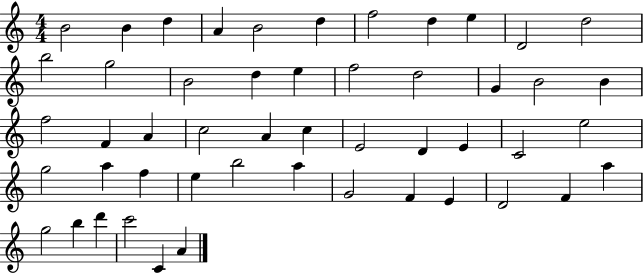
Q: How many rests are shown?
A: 0